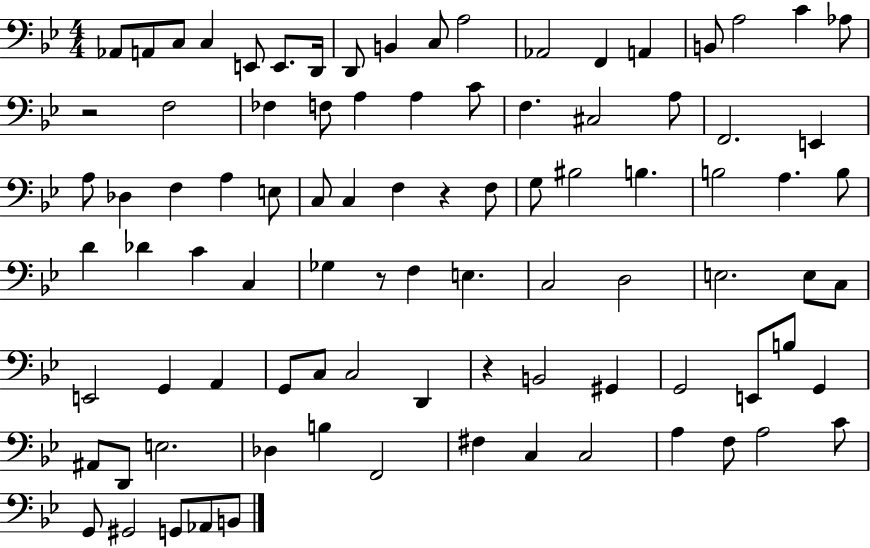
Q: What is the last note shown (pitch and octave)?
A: B2